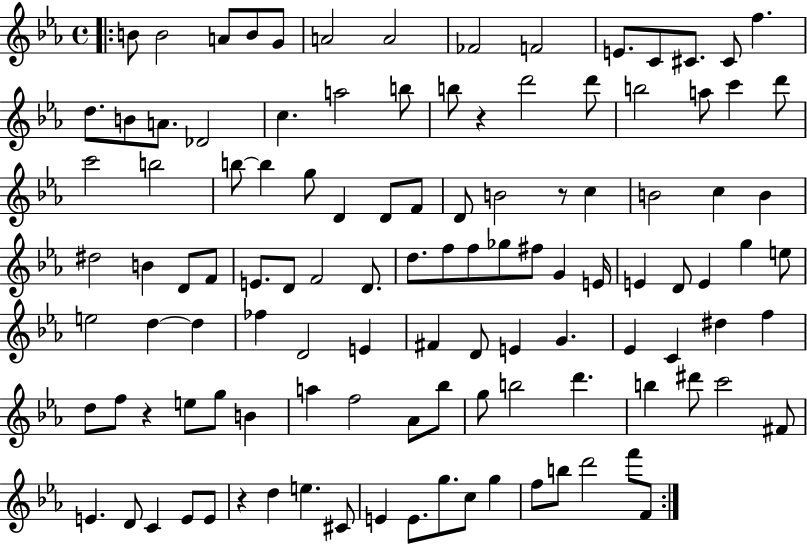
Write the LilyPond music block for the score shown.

{
  \clef treble
  \time 4/4
  \defaultTimeSignature
  \key ees \major
  \repeat volta 2 { \bar ".|:" b'8 b'2 a'8 b'8 g'8 | a'2 a'2 | fes'2 f'2 | e'8. c'8 cis'8. cis'8 f''4. | \break d''8. b'8 a'8. des'2 | c''4. a''2 b''8 | b''8 r4 d'''2 d'''8 | b''2 a''8 c'''4 d'''8 | \break c'''2 b''2 | b''8~ b''4 g''8 d'4 d'8 f'8 | d'8 b'2 r8 c''4 | b'2 c''4 b'4 | \break dis''2 b'4 d'8 f'8 | e'8. d'8 f'2 d'8. | d''8. f''8 f''8 ges''8 fis''8 g'4 e'16 | e'4 d'8 e'4 g''4 e''8 | \break e''2 d''4~ d''4 | fes''4 d'2 e'4 | fis'4 d'8 e'4 g'4. | ees'4 c'4 dis''4 f''4 | \break d''8 f''8 r4 e''8 g''8 b'4 | a''4 f''2 aes'8 bes''8 | g''8 b''2 d'''4. | b''4 dis'''8 c'''2 fis'8 | \break e'4. d'8 c'4 e'8 e'8 | r4 d''4 e''4. cis'8 | e'4 e'8. g''8. c''8 g''4 | f''8 b''8 d'''2 f'''8 f'8 | \break }
}